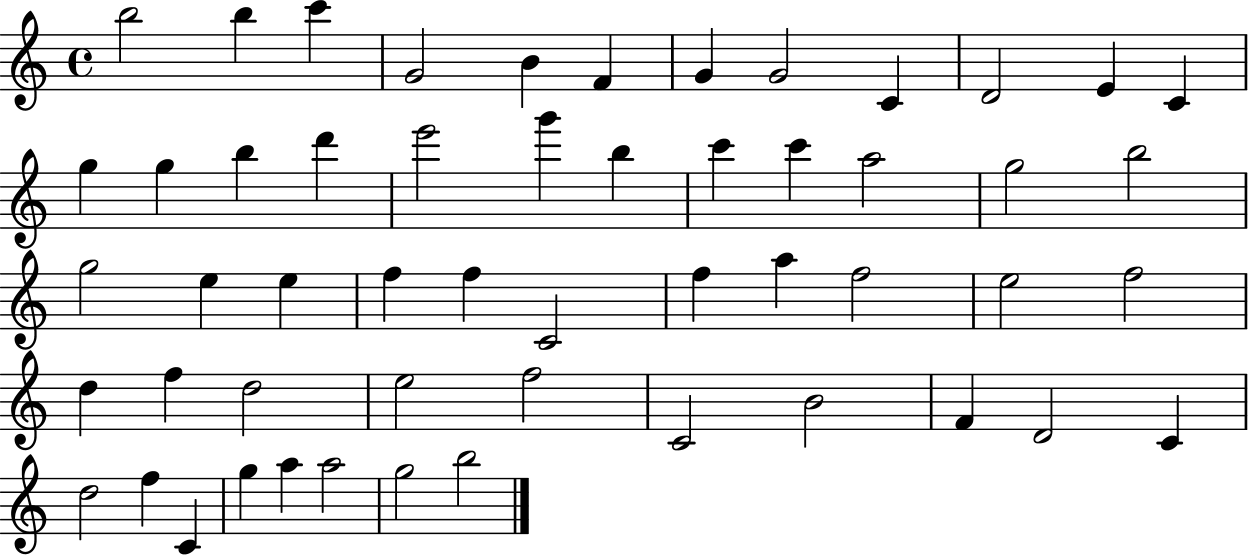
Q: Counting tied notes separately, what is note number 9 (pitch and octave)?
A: C4